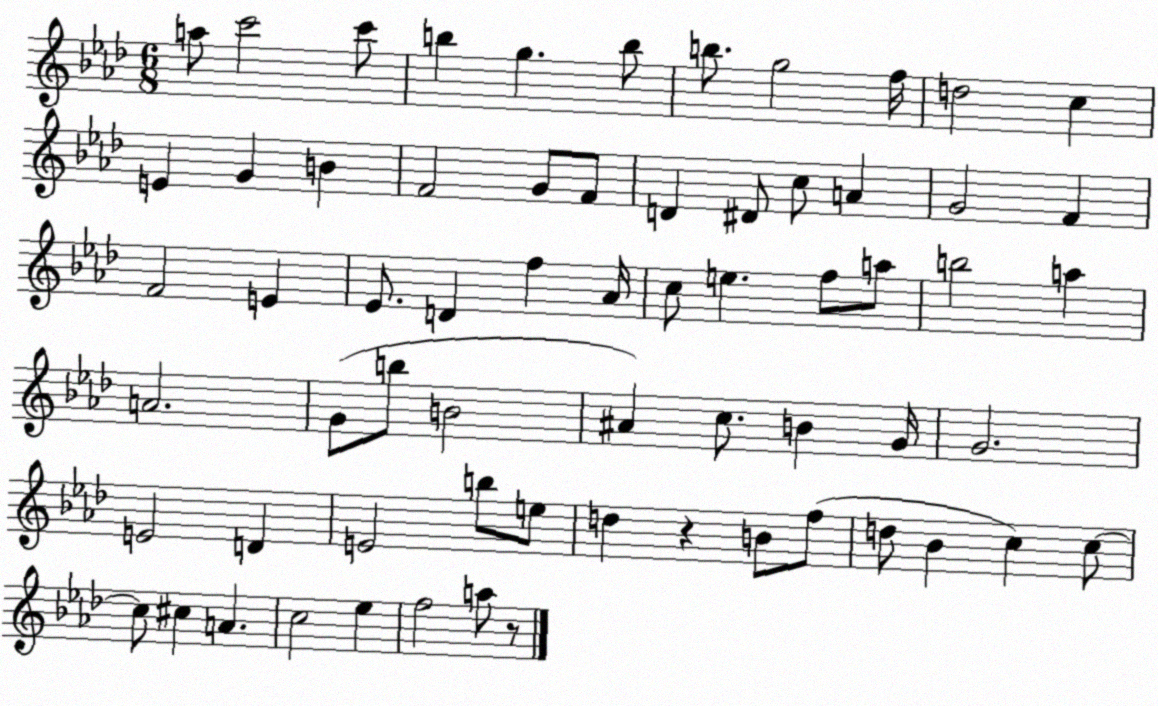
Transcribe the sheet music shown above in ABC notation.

X:1
T:
M:6/8
L:1/8
K:Ab
=a c'4 c' | =b2 g3 =b | =b3/2 g4 f/2 | =d4 c2 |
=E2 G2 =B2 | F4 G F | =D2 ^D c =A2 | G4 F2 |
F4 =E2 | E3/2 =D2 f2 A/2 | c =e3 f =a | =b4 =a2 |
=A6 | (G =b =B4 | ^A2) c3/2 =B2 G/2 | G6 |
=E4 =D2 | =E4 =b =e | =d2 z2 =B (f | =d B2 c2) c- |
c ^c2 =A3 | c4 e2 | f4 =a z |]